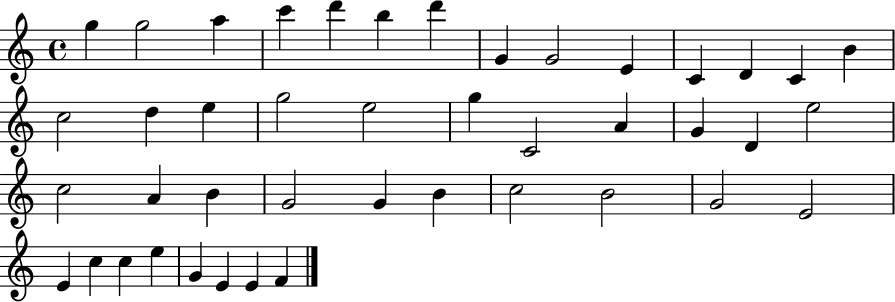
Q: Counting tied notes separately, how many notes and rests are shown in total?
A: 43